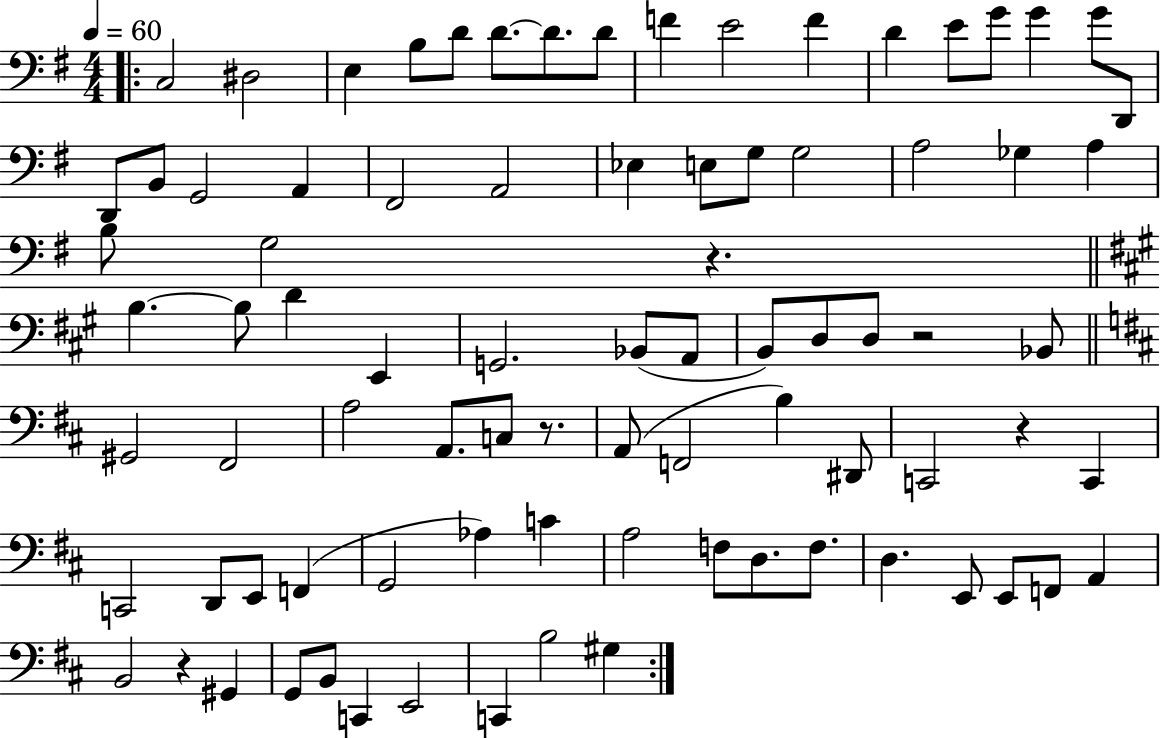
C3/h D#3/h E3/q B3/e D4/e D4/e. D4/e. D4/e F4/q E4/h F4/q D4/q E4/e G4/e G4/q G4/e D2/e D2/e B2/e G2/h A2/q F#2/h A2/h Eb3/q E3/e G3/e G3/h A3/h Gb3/q A3/q B3/e G3/h R/q. B3/q. B3/e D4/q E2/q G2/h. Bb2/e A2/e B2/e D3/e D3/e R/h Bb2/e G#2/h F#2/h A3/h A2/e. C3/e R/e. A2/e F2/h B3/q D#2/e C2/h R/q C2/q C2/h D2/e E2/e F2/q G2/h Ab3/q C4/q A3/h F3/e D3/e. F3/e. D3/q. E2/e E2/e F2/e A2/q B2/h R/q G#2/q G2/e B2/e C2/q E2/h C2/q B3/h G#3/q